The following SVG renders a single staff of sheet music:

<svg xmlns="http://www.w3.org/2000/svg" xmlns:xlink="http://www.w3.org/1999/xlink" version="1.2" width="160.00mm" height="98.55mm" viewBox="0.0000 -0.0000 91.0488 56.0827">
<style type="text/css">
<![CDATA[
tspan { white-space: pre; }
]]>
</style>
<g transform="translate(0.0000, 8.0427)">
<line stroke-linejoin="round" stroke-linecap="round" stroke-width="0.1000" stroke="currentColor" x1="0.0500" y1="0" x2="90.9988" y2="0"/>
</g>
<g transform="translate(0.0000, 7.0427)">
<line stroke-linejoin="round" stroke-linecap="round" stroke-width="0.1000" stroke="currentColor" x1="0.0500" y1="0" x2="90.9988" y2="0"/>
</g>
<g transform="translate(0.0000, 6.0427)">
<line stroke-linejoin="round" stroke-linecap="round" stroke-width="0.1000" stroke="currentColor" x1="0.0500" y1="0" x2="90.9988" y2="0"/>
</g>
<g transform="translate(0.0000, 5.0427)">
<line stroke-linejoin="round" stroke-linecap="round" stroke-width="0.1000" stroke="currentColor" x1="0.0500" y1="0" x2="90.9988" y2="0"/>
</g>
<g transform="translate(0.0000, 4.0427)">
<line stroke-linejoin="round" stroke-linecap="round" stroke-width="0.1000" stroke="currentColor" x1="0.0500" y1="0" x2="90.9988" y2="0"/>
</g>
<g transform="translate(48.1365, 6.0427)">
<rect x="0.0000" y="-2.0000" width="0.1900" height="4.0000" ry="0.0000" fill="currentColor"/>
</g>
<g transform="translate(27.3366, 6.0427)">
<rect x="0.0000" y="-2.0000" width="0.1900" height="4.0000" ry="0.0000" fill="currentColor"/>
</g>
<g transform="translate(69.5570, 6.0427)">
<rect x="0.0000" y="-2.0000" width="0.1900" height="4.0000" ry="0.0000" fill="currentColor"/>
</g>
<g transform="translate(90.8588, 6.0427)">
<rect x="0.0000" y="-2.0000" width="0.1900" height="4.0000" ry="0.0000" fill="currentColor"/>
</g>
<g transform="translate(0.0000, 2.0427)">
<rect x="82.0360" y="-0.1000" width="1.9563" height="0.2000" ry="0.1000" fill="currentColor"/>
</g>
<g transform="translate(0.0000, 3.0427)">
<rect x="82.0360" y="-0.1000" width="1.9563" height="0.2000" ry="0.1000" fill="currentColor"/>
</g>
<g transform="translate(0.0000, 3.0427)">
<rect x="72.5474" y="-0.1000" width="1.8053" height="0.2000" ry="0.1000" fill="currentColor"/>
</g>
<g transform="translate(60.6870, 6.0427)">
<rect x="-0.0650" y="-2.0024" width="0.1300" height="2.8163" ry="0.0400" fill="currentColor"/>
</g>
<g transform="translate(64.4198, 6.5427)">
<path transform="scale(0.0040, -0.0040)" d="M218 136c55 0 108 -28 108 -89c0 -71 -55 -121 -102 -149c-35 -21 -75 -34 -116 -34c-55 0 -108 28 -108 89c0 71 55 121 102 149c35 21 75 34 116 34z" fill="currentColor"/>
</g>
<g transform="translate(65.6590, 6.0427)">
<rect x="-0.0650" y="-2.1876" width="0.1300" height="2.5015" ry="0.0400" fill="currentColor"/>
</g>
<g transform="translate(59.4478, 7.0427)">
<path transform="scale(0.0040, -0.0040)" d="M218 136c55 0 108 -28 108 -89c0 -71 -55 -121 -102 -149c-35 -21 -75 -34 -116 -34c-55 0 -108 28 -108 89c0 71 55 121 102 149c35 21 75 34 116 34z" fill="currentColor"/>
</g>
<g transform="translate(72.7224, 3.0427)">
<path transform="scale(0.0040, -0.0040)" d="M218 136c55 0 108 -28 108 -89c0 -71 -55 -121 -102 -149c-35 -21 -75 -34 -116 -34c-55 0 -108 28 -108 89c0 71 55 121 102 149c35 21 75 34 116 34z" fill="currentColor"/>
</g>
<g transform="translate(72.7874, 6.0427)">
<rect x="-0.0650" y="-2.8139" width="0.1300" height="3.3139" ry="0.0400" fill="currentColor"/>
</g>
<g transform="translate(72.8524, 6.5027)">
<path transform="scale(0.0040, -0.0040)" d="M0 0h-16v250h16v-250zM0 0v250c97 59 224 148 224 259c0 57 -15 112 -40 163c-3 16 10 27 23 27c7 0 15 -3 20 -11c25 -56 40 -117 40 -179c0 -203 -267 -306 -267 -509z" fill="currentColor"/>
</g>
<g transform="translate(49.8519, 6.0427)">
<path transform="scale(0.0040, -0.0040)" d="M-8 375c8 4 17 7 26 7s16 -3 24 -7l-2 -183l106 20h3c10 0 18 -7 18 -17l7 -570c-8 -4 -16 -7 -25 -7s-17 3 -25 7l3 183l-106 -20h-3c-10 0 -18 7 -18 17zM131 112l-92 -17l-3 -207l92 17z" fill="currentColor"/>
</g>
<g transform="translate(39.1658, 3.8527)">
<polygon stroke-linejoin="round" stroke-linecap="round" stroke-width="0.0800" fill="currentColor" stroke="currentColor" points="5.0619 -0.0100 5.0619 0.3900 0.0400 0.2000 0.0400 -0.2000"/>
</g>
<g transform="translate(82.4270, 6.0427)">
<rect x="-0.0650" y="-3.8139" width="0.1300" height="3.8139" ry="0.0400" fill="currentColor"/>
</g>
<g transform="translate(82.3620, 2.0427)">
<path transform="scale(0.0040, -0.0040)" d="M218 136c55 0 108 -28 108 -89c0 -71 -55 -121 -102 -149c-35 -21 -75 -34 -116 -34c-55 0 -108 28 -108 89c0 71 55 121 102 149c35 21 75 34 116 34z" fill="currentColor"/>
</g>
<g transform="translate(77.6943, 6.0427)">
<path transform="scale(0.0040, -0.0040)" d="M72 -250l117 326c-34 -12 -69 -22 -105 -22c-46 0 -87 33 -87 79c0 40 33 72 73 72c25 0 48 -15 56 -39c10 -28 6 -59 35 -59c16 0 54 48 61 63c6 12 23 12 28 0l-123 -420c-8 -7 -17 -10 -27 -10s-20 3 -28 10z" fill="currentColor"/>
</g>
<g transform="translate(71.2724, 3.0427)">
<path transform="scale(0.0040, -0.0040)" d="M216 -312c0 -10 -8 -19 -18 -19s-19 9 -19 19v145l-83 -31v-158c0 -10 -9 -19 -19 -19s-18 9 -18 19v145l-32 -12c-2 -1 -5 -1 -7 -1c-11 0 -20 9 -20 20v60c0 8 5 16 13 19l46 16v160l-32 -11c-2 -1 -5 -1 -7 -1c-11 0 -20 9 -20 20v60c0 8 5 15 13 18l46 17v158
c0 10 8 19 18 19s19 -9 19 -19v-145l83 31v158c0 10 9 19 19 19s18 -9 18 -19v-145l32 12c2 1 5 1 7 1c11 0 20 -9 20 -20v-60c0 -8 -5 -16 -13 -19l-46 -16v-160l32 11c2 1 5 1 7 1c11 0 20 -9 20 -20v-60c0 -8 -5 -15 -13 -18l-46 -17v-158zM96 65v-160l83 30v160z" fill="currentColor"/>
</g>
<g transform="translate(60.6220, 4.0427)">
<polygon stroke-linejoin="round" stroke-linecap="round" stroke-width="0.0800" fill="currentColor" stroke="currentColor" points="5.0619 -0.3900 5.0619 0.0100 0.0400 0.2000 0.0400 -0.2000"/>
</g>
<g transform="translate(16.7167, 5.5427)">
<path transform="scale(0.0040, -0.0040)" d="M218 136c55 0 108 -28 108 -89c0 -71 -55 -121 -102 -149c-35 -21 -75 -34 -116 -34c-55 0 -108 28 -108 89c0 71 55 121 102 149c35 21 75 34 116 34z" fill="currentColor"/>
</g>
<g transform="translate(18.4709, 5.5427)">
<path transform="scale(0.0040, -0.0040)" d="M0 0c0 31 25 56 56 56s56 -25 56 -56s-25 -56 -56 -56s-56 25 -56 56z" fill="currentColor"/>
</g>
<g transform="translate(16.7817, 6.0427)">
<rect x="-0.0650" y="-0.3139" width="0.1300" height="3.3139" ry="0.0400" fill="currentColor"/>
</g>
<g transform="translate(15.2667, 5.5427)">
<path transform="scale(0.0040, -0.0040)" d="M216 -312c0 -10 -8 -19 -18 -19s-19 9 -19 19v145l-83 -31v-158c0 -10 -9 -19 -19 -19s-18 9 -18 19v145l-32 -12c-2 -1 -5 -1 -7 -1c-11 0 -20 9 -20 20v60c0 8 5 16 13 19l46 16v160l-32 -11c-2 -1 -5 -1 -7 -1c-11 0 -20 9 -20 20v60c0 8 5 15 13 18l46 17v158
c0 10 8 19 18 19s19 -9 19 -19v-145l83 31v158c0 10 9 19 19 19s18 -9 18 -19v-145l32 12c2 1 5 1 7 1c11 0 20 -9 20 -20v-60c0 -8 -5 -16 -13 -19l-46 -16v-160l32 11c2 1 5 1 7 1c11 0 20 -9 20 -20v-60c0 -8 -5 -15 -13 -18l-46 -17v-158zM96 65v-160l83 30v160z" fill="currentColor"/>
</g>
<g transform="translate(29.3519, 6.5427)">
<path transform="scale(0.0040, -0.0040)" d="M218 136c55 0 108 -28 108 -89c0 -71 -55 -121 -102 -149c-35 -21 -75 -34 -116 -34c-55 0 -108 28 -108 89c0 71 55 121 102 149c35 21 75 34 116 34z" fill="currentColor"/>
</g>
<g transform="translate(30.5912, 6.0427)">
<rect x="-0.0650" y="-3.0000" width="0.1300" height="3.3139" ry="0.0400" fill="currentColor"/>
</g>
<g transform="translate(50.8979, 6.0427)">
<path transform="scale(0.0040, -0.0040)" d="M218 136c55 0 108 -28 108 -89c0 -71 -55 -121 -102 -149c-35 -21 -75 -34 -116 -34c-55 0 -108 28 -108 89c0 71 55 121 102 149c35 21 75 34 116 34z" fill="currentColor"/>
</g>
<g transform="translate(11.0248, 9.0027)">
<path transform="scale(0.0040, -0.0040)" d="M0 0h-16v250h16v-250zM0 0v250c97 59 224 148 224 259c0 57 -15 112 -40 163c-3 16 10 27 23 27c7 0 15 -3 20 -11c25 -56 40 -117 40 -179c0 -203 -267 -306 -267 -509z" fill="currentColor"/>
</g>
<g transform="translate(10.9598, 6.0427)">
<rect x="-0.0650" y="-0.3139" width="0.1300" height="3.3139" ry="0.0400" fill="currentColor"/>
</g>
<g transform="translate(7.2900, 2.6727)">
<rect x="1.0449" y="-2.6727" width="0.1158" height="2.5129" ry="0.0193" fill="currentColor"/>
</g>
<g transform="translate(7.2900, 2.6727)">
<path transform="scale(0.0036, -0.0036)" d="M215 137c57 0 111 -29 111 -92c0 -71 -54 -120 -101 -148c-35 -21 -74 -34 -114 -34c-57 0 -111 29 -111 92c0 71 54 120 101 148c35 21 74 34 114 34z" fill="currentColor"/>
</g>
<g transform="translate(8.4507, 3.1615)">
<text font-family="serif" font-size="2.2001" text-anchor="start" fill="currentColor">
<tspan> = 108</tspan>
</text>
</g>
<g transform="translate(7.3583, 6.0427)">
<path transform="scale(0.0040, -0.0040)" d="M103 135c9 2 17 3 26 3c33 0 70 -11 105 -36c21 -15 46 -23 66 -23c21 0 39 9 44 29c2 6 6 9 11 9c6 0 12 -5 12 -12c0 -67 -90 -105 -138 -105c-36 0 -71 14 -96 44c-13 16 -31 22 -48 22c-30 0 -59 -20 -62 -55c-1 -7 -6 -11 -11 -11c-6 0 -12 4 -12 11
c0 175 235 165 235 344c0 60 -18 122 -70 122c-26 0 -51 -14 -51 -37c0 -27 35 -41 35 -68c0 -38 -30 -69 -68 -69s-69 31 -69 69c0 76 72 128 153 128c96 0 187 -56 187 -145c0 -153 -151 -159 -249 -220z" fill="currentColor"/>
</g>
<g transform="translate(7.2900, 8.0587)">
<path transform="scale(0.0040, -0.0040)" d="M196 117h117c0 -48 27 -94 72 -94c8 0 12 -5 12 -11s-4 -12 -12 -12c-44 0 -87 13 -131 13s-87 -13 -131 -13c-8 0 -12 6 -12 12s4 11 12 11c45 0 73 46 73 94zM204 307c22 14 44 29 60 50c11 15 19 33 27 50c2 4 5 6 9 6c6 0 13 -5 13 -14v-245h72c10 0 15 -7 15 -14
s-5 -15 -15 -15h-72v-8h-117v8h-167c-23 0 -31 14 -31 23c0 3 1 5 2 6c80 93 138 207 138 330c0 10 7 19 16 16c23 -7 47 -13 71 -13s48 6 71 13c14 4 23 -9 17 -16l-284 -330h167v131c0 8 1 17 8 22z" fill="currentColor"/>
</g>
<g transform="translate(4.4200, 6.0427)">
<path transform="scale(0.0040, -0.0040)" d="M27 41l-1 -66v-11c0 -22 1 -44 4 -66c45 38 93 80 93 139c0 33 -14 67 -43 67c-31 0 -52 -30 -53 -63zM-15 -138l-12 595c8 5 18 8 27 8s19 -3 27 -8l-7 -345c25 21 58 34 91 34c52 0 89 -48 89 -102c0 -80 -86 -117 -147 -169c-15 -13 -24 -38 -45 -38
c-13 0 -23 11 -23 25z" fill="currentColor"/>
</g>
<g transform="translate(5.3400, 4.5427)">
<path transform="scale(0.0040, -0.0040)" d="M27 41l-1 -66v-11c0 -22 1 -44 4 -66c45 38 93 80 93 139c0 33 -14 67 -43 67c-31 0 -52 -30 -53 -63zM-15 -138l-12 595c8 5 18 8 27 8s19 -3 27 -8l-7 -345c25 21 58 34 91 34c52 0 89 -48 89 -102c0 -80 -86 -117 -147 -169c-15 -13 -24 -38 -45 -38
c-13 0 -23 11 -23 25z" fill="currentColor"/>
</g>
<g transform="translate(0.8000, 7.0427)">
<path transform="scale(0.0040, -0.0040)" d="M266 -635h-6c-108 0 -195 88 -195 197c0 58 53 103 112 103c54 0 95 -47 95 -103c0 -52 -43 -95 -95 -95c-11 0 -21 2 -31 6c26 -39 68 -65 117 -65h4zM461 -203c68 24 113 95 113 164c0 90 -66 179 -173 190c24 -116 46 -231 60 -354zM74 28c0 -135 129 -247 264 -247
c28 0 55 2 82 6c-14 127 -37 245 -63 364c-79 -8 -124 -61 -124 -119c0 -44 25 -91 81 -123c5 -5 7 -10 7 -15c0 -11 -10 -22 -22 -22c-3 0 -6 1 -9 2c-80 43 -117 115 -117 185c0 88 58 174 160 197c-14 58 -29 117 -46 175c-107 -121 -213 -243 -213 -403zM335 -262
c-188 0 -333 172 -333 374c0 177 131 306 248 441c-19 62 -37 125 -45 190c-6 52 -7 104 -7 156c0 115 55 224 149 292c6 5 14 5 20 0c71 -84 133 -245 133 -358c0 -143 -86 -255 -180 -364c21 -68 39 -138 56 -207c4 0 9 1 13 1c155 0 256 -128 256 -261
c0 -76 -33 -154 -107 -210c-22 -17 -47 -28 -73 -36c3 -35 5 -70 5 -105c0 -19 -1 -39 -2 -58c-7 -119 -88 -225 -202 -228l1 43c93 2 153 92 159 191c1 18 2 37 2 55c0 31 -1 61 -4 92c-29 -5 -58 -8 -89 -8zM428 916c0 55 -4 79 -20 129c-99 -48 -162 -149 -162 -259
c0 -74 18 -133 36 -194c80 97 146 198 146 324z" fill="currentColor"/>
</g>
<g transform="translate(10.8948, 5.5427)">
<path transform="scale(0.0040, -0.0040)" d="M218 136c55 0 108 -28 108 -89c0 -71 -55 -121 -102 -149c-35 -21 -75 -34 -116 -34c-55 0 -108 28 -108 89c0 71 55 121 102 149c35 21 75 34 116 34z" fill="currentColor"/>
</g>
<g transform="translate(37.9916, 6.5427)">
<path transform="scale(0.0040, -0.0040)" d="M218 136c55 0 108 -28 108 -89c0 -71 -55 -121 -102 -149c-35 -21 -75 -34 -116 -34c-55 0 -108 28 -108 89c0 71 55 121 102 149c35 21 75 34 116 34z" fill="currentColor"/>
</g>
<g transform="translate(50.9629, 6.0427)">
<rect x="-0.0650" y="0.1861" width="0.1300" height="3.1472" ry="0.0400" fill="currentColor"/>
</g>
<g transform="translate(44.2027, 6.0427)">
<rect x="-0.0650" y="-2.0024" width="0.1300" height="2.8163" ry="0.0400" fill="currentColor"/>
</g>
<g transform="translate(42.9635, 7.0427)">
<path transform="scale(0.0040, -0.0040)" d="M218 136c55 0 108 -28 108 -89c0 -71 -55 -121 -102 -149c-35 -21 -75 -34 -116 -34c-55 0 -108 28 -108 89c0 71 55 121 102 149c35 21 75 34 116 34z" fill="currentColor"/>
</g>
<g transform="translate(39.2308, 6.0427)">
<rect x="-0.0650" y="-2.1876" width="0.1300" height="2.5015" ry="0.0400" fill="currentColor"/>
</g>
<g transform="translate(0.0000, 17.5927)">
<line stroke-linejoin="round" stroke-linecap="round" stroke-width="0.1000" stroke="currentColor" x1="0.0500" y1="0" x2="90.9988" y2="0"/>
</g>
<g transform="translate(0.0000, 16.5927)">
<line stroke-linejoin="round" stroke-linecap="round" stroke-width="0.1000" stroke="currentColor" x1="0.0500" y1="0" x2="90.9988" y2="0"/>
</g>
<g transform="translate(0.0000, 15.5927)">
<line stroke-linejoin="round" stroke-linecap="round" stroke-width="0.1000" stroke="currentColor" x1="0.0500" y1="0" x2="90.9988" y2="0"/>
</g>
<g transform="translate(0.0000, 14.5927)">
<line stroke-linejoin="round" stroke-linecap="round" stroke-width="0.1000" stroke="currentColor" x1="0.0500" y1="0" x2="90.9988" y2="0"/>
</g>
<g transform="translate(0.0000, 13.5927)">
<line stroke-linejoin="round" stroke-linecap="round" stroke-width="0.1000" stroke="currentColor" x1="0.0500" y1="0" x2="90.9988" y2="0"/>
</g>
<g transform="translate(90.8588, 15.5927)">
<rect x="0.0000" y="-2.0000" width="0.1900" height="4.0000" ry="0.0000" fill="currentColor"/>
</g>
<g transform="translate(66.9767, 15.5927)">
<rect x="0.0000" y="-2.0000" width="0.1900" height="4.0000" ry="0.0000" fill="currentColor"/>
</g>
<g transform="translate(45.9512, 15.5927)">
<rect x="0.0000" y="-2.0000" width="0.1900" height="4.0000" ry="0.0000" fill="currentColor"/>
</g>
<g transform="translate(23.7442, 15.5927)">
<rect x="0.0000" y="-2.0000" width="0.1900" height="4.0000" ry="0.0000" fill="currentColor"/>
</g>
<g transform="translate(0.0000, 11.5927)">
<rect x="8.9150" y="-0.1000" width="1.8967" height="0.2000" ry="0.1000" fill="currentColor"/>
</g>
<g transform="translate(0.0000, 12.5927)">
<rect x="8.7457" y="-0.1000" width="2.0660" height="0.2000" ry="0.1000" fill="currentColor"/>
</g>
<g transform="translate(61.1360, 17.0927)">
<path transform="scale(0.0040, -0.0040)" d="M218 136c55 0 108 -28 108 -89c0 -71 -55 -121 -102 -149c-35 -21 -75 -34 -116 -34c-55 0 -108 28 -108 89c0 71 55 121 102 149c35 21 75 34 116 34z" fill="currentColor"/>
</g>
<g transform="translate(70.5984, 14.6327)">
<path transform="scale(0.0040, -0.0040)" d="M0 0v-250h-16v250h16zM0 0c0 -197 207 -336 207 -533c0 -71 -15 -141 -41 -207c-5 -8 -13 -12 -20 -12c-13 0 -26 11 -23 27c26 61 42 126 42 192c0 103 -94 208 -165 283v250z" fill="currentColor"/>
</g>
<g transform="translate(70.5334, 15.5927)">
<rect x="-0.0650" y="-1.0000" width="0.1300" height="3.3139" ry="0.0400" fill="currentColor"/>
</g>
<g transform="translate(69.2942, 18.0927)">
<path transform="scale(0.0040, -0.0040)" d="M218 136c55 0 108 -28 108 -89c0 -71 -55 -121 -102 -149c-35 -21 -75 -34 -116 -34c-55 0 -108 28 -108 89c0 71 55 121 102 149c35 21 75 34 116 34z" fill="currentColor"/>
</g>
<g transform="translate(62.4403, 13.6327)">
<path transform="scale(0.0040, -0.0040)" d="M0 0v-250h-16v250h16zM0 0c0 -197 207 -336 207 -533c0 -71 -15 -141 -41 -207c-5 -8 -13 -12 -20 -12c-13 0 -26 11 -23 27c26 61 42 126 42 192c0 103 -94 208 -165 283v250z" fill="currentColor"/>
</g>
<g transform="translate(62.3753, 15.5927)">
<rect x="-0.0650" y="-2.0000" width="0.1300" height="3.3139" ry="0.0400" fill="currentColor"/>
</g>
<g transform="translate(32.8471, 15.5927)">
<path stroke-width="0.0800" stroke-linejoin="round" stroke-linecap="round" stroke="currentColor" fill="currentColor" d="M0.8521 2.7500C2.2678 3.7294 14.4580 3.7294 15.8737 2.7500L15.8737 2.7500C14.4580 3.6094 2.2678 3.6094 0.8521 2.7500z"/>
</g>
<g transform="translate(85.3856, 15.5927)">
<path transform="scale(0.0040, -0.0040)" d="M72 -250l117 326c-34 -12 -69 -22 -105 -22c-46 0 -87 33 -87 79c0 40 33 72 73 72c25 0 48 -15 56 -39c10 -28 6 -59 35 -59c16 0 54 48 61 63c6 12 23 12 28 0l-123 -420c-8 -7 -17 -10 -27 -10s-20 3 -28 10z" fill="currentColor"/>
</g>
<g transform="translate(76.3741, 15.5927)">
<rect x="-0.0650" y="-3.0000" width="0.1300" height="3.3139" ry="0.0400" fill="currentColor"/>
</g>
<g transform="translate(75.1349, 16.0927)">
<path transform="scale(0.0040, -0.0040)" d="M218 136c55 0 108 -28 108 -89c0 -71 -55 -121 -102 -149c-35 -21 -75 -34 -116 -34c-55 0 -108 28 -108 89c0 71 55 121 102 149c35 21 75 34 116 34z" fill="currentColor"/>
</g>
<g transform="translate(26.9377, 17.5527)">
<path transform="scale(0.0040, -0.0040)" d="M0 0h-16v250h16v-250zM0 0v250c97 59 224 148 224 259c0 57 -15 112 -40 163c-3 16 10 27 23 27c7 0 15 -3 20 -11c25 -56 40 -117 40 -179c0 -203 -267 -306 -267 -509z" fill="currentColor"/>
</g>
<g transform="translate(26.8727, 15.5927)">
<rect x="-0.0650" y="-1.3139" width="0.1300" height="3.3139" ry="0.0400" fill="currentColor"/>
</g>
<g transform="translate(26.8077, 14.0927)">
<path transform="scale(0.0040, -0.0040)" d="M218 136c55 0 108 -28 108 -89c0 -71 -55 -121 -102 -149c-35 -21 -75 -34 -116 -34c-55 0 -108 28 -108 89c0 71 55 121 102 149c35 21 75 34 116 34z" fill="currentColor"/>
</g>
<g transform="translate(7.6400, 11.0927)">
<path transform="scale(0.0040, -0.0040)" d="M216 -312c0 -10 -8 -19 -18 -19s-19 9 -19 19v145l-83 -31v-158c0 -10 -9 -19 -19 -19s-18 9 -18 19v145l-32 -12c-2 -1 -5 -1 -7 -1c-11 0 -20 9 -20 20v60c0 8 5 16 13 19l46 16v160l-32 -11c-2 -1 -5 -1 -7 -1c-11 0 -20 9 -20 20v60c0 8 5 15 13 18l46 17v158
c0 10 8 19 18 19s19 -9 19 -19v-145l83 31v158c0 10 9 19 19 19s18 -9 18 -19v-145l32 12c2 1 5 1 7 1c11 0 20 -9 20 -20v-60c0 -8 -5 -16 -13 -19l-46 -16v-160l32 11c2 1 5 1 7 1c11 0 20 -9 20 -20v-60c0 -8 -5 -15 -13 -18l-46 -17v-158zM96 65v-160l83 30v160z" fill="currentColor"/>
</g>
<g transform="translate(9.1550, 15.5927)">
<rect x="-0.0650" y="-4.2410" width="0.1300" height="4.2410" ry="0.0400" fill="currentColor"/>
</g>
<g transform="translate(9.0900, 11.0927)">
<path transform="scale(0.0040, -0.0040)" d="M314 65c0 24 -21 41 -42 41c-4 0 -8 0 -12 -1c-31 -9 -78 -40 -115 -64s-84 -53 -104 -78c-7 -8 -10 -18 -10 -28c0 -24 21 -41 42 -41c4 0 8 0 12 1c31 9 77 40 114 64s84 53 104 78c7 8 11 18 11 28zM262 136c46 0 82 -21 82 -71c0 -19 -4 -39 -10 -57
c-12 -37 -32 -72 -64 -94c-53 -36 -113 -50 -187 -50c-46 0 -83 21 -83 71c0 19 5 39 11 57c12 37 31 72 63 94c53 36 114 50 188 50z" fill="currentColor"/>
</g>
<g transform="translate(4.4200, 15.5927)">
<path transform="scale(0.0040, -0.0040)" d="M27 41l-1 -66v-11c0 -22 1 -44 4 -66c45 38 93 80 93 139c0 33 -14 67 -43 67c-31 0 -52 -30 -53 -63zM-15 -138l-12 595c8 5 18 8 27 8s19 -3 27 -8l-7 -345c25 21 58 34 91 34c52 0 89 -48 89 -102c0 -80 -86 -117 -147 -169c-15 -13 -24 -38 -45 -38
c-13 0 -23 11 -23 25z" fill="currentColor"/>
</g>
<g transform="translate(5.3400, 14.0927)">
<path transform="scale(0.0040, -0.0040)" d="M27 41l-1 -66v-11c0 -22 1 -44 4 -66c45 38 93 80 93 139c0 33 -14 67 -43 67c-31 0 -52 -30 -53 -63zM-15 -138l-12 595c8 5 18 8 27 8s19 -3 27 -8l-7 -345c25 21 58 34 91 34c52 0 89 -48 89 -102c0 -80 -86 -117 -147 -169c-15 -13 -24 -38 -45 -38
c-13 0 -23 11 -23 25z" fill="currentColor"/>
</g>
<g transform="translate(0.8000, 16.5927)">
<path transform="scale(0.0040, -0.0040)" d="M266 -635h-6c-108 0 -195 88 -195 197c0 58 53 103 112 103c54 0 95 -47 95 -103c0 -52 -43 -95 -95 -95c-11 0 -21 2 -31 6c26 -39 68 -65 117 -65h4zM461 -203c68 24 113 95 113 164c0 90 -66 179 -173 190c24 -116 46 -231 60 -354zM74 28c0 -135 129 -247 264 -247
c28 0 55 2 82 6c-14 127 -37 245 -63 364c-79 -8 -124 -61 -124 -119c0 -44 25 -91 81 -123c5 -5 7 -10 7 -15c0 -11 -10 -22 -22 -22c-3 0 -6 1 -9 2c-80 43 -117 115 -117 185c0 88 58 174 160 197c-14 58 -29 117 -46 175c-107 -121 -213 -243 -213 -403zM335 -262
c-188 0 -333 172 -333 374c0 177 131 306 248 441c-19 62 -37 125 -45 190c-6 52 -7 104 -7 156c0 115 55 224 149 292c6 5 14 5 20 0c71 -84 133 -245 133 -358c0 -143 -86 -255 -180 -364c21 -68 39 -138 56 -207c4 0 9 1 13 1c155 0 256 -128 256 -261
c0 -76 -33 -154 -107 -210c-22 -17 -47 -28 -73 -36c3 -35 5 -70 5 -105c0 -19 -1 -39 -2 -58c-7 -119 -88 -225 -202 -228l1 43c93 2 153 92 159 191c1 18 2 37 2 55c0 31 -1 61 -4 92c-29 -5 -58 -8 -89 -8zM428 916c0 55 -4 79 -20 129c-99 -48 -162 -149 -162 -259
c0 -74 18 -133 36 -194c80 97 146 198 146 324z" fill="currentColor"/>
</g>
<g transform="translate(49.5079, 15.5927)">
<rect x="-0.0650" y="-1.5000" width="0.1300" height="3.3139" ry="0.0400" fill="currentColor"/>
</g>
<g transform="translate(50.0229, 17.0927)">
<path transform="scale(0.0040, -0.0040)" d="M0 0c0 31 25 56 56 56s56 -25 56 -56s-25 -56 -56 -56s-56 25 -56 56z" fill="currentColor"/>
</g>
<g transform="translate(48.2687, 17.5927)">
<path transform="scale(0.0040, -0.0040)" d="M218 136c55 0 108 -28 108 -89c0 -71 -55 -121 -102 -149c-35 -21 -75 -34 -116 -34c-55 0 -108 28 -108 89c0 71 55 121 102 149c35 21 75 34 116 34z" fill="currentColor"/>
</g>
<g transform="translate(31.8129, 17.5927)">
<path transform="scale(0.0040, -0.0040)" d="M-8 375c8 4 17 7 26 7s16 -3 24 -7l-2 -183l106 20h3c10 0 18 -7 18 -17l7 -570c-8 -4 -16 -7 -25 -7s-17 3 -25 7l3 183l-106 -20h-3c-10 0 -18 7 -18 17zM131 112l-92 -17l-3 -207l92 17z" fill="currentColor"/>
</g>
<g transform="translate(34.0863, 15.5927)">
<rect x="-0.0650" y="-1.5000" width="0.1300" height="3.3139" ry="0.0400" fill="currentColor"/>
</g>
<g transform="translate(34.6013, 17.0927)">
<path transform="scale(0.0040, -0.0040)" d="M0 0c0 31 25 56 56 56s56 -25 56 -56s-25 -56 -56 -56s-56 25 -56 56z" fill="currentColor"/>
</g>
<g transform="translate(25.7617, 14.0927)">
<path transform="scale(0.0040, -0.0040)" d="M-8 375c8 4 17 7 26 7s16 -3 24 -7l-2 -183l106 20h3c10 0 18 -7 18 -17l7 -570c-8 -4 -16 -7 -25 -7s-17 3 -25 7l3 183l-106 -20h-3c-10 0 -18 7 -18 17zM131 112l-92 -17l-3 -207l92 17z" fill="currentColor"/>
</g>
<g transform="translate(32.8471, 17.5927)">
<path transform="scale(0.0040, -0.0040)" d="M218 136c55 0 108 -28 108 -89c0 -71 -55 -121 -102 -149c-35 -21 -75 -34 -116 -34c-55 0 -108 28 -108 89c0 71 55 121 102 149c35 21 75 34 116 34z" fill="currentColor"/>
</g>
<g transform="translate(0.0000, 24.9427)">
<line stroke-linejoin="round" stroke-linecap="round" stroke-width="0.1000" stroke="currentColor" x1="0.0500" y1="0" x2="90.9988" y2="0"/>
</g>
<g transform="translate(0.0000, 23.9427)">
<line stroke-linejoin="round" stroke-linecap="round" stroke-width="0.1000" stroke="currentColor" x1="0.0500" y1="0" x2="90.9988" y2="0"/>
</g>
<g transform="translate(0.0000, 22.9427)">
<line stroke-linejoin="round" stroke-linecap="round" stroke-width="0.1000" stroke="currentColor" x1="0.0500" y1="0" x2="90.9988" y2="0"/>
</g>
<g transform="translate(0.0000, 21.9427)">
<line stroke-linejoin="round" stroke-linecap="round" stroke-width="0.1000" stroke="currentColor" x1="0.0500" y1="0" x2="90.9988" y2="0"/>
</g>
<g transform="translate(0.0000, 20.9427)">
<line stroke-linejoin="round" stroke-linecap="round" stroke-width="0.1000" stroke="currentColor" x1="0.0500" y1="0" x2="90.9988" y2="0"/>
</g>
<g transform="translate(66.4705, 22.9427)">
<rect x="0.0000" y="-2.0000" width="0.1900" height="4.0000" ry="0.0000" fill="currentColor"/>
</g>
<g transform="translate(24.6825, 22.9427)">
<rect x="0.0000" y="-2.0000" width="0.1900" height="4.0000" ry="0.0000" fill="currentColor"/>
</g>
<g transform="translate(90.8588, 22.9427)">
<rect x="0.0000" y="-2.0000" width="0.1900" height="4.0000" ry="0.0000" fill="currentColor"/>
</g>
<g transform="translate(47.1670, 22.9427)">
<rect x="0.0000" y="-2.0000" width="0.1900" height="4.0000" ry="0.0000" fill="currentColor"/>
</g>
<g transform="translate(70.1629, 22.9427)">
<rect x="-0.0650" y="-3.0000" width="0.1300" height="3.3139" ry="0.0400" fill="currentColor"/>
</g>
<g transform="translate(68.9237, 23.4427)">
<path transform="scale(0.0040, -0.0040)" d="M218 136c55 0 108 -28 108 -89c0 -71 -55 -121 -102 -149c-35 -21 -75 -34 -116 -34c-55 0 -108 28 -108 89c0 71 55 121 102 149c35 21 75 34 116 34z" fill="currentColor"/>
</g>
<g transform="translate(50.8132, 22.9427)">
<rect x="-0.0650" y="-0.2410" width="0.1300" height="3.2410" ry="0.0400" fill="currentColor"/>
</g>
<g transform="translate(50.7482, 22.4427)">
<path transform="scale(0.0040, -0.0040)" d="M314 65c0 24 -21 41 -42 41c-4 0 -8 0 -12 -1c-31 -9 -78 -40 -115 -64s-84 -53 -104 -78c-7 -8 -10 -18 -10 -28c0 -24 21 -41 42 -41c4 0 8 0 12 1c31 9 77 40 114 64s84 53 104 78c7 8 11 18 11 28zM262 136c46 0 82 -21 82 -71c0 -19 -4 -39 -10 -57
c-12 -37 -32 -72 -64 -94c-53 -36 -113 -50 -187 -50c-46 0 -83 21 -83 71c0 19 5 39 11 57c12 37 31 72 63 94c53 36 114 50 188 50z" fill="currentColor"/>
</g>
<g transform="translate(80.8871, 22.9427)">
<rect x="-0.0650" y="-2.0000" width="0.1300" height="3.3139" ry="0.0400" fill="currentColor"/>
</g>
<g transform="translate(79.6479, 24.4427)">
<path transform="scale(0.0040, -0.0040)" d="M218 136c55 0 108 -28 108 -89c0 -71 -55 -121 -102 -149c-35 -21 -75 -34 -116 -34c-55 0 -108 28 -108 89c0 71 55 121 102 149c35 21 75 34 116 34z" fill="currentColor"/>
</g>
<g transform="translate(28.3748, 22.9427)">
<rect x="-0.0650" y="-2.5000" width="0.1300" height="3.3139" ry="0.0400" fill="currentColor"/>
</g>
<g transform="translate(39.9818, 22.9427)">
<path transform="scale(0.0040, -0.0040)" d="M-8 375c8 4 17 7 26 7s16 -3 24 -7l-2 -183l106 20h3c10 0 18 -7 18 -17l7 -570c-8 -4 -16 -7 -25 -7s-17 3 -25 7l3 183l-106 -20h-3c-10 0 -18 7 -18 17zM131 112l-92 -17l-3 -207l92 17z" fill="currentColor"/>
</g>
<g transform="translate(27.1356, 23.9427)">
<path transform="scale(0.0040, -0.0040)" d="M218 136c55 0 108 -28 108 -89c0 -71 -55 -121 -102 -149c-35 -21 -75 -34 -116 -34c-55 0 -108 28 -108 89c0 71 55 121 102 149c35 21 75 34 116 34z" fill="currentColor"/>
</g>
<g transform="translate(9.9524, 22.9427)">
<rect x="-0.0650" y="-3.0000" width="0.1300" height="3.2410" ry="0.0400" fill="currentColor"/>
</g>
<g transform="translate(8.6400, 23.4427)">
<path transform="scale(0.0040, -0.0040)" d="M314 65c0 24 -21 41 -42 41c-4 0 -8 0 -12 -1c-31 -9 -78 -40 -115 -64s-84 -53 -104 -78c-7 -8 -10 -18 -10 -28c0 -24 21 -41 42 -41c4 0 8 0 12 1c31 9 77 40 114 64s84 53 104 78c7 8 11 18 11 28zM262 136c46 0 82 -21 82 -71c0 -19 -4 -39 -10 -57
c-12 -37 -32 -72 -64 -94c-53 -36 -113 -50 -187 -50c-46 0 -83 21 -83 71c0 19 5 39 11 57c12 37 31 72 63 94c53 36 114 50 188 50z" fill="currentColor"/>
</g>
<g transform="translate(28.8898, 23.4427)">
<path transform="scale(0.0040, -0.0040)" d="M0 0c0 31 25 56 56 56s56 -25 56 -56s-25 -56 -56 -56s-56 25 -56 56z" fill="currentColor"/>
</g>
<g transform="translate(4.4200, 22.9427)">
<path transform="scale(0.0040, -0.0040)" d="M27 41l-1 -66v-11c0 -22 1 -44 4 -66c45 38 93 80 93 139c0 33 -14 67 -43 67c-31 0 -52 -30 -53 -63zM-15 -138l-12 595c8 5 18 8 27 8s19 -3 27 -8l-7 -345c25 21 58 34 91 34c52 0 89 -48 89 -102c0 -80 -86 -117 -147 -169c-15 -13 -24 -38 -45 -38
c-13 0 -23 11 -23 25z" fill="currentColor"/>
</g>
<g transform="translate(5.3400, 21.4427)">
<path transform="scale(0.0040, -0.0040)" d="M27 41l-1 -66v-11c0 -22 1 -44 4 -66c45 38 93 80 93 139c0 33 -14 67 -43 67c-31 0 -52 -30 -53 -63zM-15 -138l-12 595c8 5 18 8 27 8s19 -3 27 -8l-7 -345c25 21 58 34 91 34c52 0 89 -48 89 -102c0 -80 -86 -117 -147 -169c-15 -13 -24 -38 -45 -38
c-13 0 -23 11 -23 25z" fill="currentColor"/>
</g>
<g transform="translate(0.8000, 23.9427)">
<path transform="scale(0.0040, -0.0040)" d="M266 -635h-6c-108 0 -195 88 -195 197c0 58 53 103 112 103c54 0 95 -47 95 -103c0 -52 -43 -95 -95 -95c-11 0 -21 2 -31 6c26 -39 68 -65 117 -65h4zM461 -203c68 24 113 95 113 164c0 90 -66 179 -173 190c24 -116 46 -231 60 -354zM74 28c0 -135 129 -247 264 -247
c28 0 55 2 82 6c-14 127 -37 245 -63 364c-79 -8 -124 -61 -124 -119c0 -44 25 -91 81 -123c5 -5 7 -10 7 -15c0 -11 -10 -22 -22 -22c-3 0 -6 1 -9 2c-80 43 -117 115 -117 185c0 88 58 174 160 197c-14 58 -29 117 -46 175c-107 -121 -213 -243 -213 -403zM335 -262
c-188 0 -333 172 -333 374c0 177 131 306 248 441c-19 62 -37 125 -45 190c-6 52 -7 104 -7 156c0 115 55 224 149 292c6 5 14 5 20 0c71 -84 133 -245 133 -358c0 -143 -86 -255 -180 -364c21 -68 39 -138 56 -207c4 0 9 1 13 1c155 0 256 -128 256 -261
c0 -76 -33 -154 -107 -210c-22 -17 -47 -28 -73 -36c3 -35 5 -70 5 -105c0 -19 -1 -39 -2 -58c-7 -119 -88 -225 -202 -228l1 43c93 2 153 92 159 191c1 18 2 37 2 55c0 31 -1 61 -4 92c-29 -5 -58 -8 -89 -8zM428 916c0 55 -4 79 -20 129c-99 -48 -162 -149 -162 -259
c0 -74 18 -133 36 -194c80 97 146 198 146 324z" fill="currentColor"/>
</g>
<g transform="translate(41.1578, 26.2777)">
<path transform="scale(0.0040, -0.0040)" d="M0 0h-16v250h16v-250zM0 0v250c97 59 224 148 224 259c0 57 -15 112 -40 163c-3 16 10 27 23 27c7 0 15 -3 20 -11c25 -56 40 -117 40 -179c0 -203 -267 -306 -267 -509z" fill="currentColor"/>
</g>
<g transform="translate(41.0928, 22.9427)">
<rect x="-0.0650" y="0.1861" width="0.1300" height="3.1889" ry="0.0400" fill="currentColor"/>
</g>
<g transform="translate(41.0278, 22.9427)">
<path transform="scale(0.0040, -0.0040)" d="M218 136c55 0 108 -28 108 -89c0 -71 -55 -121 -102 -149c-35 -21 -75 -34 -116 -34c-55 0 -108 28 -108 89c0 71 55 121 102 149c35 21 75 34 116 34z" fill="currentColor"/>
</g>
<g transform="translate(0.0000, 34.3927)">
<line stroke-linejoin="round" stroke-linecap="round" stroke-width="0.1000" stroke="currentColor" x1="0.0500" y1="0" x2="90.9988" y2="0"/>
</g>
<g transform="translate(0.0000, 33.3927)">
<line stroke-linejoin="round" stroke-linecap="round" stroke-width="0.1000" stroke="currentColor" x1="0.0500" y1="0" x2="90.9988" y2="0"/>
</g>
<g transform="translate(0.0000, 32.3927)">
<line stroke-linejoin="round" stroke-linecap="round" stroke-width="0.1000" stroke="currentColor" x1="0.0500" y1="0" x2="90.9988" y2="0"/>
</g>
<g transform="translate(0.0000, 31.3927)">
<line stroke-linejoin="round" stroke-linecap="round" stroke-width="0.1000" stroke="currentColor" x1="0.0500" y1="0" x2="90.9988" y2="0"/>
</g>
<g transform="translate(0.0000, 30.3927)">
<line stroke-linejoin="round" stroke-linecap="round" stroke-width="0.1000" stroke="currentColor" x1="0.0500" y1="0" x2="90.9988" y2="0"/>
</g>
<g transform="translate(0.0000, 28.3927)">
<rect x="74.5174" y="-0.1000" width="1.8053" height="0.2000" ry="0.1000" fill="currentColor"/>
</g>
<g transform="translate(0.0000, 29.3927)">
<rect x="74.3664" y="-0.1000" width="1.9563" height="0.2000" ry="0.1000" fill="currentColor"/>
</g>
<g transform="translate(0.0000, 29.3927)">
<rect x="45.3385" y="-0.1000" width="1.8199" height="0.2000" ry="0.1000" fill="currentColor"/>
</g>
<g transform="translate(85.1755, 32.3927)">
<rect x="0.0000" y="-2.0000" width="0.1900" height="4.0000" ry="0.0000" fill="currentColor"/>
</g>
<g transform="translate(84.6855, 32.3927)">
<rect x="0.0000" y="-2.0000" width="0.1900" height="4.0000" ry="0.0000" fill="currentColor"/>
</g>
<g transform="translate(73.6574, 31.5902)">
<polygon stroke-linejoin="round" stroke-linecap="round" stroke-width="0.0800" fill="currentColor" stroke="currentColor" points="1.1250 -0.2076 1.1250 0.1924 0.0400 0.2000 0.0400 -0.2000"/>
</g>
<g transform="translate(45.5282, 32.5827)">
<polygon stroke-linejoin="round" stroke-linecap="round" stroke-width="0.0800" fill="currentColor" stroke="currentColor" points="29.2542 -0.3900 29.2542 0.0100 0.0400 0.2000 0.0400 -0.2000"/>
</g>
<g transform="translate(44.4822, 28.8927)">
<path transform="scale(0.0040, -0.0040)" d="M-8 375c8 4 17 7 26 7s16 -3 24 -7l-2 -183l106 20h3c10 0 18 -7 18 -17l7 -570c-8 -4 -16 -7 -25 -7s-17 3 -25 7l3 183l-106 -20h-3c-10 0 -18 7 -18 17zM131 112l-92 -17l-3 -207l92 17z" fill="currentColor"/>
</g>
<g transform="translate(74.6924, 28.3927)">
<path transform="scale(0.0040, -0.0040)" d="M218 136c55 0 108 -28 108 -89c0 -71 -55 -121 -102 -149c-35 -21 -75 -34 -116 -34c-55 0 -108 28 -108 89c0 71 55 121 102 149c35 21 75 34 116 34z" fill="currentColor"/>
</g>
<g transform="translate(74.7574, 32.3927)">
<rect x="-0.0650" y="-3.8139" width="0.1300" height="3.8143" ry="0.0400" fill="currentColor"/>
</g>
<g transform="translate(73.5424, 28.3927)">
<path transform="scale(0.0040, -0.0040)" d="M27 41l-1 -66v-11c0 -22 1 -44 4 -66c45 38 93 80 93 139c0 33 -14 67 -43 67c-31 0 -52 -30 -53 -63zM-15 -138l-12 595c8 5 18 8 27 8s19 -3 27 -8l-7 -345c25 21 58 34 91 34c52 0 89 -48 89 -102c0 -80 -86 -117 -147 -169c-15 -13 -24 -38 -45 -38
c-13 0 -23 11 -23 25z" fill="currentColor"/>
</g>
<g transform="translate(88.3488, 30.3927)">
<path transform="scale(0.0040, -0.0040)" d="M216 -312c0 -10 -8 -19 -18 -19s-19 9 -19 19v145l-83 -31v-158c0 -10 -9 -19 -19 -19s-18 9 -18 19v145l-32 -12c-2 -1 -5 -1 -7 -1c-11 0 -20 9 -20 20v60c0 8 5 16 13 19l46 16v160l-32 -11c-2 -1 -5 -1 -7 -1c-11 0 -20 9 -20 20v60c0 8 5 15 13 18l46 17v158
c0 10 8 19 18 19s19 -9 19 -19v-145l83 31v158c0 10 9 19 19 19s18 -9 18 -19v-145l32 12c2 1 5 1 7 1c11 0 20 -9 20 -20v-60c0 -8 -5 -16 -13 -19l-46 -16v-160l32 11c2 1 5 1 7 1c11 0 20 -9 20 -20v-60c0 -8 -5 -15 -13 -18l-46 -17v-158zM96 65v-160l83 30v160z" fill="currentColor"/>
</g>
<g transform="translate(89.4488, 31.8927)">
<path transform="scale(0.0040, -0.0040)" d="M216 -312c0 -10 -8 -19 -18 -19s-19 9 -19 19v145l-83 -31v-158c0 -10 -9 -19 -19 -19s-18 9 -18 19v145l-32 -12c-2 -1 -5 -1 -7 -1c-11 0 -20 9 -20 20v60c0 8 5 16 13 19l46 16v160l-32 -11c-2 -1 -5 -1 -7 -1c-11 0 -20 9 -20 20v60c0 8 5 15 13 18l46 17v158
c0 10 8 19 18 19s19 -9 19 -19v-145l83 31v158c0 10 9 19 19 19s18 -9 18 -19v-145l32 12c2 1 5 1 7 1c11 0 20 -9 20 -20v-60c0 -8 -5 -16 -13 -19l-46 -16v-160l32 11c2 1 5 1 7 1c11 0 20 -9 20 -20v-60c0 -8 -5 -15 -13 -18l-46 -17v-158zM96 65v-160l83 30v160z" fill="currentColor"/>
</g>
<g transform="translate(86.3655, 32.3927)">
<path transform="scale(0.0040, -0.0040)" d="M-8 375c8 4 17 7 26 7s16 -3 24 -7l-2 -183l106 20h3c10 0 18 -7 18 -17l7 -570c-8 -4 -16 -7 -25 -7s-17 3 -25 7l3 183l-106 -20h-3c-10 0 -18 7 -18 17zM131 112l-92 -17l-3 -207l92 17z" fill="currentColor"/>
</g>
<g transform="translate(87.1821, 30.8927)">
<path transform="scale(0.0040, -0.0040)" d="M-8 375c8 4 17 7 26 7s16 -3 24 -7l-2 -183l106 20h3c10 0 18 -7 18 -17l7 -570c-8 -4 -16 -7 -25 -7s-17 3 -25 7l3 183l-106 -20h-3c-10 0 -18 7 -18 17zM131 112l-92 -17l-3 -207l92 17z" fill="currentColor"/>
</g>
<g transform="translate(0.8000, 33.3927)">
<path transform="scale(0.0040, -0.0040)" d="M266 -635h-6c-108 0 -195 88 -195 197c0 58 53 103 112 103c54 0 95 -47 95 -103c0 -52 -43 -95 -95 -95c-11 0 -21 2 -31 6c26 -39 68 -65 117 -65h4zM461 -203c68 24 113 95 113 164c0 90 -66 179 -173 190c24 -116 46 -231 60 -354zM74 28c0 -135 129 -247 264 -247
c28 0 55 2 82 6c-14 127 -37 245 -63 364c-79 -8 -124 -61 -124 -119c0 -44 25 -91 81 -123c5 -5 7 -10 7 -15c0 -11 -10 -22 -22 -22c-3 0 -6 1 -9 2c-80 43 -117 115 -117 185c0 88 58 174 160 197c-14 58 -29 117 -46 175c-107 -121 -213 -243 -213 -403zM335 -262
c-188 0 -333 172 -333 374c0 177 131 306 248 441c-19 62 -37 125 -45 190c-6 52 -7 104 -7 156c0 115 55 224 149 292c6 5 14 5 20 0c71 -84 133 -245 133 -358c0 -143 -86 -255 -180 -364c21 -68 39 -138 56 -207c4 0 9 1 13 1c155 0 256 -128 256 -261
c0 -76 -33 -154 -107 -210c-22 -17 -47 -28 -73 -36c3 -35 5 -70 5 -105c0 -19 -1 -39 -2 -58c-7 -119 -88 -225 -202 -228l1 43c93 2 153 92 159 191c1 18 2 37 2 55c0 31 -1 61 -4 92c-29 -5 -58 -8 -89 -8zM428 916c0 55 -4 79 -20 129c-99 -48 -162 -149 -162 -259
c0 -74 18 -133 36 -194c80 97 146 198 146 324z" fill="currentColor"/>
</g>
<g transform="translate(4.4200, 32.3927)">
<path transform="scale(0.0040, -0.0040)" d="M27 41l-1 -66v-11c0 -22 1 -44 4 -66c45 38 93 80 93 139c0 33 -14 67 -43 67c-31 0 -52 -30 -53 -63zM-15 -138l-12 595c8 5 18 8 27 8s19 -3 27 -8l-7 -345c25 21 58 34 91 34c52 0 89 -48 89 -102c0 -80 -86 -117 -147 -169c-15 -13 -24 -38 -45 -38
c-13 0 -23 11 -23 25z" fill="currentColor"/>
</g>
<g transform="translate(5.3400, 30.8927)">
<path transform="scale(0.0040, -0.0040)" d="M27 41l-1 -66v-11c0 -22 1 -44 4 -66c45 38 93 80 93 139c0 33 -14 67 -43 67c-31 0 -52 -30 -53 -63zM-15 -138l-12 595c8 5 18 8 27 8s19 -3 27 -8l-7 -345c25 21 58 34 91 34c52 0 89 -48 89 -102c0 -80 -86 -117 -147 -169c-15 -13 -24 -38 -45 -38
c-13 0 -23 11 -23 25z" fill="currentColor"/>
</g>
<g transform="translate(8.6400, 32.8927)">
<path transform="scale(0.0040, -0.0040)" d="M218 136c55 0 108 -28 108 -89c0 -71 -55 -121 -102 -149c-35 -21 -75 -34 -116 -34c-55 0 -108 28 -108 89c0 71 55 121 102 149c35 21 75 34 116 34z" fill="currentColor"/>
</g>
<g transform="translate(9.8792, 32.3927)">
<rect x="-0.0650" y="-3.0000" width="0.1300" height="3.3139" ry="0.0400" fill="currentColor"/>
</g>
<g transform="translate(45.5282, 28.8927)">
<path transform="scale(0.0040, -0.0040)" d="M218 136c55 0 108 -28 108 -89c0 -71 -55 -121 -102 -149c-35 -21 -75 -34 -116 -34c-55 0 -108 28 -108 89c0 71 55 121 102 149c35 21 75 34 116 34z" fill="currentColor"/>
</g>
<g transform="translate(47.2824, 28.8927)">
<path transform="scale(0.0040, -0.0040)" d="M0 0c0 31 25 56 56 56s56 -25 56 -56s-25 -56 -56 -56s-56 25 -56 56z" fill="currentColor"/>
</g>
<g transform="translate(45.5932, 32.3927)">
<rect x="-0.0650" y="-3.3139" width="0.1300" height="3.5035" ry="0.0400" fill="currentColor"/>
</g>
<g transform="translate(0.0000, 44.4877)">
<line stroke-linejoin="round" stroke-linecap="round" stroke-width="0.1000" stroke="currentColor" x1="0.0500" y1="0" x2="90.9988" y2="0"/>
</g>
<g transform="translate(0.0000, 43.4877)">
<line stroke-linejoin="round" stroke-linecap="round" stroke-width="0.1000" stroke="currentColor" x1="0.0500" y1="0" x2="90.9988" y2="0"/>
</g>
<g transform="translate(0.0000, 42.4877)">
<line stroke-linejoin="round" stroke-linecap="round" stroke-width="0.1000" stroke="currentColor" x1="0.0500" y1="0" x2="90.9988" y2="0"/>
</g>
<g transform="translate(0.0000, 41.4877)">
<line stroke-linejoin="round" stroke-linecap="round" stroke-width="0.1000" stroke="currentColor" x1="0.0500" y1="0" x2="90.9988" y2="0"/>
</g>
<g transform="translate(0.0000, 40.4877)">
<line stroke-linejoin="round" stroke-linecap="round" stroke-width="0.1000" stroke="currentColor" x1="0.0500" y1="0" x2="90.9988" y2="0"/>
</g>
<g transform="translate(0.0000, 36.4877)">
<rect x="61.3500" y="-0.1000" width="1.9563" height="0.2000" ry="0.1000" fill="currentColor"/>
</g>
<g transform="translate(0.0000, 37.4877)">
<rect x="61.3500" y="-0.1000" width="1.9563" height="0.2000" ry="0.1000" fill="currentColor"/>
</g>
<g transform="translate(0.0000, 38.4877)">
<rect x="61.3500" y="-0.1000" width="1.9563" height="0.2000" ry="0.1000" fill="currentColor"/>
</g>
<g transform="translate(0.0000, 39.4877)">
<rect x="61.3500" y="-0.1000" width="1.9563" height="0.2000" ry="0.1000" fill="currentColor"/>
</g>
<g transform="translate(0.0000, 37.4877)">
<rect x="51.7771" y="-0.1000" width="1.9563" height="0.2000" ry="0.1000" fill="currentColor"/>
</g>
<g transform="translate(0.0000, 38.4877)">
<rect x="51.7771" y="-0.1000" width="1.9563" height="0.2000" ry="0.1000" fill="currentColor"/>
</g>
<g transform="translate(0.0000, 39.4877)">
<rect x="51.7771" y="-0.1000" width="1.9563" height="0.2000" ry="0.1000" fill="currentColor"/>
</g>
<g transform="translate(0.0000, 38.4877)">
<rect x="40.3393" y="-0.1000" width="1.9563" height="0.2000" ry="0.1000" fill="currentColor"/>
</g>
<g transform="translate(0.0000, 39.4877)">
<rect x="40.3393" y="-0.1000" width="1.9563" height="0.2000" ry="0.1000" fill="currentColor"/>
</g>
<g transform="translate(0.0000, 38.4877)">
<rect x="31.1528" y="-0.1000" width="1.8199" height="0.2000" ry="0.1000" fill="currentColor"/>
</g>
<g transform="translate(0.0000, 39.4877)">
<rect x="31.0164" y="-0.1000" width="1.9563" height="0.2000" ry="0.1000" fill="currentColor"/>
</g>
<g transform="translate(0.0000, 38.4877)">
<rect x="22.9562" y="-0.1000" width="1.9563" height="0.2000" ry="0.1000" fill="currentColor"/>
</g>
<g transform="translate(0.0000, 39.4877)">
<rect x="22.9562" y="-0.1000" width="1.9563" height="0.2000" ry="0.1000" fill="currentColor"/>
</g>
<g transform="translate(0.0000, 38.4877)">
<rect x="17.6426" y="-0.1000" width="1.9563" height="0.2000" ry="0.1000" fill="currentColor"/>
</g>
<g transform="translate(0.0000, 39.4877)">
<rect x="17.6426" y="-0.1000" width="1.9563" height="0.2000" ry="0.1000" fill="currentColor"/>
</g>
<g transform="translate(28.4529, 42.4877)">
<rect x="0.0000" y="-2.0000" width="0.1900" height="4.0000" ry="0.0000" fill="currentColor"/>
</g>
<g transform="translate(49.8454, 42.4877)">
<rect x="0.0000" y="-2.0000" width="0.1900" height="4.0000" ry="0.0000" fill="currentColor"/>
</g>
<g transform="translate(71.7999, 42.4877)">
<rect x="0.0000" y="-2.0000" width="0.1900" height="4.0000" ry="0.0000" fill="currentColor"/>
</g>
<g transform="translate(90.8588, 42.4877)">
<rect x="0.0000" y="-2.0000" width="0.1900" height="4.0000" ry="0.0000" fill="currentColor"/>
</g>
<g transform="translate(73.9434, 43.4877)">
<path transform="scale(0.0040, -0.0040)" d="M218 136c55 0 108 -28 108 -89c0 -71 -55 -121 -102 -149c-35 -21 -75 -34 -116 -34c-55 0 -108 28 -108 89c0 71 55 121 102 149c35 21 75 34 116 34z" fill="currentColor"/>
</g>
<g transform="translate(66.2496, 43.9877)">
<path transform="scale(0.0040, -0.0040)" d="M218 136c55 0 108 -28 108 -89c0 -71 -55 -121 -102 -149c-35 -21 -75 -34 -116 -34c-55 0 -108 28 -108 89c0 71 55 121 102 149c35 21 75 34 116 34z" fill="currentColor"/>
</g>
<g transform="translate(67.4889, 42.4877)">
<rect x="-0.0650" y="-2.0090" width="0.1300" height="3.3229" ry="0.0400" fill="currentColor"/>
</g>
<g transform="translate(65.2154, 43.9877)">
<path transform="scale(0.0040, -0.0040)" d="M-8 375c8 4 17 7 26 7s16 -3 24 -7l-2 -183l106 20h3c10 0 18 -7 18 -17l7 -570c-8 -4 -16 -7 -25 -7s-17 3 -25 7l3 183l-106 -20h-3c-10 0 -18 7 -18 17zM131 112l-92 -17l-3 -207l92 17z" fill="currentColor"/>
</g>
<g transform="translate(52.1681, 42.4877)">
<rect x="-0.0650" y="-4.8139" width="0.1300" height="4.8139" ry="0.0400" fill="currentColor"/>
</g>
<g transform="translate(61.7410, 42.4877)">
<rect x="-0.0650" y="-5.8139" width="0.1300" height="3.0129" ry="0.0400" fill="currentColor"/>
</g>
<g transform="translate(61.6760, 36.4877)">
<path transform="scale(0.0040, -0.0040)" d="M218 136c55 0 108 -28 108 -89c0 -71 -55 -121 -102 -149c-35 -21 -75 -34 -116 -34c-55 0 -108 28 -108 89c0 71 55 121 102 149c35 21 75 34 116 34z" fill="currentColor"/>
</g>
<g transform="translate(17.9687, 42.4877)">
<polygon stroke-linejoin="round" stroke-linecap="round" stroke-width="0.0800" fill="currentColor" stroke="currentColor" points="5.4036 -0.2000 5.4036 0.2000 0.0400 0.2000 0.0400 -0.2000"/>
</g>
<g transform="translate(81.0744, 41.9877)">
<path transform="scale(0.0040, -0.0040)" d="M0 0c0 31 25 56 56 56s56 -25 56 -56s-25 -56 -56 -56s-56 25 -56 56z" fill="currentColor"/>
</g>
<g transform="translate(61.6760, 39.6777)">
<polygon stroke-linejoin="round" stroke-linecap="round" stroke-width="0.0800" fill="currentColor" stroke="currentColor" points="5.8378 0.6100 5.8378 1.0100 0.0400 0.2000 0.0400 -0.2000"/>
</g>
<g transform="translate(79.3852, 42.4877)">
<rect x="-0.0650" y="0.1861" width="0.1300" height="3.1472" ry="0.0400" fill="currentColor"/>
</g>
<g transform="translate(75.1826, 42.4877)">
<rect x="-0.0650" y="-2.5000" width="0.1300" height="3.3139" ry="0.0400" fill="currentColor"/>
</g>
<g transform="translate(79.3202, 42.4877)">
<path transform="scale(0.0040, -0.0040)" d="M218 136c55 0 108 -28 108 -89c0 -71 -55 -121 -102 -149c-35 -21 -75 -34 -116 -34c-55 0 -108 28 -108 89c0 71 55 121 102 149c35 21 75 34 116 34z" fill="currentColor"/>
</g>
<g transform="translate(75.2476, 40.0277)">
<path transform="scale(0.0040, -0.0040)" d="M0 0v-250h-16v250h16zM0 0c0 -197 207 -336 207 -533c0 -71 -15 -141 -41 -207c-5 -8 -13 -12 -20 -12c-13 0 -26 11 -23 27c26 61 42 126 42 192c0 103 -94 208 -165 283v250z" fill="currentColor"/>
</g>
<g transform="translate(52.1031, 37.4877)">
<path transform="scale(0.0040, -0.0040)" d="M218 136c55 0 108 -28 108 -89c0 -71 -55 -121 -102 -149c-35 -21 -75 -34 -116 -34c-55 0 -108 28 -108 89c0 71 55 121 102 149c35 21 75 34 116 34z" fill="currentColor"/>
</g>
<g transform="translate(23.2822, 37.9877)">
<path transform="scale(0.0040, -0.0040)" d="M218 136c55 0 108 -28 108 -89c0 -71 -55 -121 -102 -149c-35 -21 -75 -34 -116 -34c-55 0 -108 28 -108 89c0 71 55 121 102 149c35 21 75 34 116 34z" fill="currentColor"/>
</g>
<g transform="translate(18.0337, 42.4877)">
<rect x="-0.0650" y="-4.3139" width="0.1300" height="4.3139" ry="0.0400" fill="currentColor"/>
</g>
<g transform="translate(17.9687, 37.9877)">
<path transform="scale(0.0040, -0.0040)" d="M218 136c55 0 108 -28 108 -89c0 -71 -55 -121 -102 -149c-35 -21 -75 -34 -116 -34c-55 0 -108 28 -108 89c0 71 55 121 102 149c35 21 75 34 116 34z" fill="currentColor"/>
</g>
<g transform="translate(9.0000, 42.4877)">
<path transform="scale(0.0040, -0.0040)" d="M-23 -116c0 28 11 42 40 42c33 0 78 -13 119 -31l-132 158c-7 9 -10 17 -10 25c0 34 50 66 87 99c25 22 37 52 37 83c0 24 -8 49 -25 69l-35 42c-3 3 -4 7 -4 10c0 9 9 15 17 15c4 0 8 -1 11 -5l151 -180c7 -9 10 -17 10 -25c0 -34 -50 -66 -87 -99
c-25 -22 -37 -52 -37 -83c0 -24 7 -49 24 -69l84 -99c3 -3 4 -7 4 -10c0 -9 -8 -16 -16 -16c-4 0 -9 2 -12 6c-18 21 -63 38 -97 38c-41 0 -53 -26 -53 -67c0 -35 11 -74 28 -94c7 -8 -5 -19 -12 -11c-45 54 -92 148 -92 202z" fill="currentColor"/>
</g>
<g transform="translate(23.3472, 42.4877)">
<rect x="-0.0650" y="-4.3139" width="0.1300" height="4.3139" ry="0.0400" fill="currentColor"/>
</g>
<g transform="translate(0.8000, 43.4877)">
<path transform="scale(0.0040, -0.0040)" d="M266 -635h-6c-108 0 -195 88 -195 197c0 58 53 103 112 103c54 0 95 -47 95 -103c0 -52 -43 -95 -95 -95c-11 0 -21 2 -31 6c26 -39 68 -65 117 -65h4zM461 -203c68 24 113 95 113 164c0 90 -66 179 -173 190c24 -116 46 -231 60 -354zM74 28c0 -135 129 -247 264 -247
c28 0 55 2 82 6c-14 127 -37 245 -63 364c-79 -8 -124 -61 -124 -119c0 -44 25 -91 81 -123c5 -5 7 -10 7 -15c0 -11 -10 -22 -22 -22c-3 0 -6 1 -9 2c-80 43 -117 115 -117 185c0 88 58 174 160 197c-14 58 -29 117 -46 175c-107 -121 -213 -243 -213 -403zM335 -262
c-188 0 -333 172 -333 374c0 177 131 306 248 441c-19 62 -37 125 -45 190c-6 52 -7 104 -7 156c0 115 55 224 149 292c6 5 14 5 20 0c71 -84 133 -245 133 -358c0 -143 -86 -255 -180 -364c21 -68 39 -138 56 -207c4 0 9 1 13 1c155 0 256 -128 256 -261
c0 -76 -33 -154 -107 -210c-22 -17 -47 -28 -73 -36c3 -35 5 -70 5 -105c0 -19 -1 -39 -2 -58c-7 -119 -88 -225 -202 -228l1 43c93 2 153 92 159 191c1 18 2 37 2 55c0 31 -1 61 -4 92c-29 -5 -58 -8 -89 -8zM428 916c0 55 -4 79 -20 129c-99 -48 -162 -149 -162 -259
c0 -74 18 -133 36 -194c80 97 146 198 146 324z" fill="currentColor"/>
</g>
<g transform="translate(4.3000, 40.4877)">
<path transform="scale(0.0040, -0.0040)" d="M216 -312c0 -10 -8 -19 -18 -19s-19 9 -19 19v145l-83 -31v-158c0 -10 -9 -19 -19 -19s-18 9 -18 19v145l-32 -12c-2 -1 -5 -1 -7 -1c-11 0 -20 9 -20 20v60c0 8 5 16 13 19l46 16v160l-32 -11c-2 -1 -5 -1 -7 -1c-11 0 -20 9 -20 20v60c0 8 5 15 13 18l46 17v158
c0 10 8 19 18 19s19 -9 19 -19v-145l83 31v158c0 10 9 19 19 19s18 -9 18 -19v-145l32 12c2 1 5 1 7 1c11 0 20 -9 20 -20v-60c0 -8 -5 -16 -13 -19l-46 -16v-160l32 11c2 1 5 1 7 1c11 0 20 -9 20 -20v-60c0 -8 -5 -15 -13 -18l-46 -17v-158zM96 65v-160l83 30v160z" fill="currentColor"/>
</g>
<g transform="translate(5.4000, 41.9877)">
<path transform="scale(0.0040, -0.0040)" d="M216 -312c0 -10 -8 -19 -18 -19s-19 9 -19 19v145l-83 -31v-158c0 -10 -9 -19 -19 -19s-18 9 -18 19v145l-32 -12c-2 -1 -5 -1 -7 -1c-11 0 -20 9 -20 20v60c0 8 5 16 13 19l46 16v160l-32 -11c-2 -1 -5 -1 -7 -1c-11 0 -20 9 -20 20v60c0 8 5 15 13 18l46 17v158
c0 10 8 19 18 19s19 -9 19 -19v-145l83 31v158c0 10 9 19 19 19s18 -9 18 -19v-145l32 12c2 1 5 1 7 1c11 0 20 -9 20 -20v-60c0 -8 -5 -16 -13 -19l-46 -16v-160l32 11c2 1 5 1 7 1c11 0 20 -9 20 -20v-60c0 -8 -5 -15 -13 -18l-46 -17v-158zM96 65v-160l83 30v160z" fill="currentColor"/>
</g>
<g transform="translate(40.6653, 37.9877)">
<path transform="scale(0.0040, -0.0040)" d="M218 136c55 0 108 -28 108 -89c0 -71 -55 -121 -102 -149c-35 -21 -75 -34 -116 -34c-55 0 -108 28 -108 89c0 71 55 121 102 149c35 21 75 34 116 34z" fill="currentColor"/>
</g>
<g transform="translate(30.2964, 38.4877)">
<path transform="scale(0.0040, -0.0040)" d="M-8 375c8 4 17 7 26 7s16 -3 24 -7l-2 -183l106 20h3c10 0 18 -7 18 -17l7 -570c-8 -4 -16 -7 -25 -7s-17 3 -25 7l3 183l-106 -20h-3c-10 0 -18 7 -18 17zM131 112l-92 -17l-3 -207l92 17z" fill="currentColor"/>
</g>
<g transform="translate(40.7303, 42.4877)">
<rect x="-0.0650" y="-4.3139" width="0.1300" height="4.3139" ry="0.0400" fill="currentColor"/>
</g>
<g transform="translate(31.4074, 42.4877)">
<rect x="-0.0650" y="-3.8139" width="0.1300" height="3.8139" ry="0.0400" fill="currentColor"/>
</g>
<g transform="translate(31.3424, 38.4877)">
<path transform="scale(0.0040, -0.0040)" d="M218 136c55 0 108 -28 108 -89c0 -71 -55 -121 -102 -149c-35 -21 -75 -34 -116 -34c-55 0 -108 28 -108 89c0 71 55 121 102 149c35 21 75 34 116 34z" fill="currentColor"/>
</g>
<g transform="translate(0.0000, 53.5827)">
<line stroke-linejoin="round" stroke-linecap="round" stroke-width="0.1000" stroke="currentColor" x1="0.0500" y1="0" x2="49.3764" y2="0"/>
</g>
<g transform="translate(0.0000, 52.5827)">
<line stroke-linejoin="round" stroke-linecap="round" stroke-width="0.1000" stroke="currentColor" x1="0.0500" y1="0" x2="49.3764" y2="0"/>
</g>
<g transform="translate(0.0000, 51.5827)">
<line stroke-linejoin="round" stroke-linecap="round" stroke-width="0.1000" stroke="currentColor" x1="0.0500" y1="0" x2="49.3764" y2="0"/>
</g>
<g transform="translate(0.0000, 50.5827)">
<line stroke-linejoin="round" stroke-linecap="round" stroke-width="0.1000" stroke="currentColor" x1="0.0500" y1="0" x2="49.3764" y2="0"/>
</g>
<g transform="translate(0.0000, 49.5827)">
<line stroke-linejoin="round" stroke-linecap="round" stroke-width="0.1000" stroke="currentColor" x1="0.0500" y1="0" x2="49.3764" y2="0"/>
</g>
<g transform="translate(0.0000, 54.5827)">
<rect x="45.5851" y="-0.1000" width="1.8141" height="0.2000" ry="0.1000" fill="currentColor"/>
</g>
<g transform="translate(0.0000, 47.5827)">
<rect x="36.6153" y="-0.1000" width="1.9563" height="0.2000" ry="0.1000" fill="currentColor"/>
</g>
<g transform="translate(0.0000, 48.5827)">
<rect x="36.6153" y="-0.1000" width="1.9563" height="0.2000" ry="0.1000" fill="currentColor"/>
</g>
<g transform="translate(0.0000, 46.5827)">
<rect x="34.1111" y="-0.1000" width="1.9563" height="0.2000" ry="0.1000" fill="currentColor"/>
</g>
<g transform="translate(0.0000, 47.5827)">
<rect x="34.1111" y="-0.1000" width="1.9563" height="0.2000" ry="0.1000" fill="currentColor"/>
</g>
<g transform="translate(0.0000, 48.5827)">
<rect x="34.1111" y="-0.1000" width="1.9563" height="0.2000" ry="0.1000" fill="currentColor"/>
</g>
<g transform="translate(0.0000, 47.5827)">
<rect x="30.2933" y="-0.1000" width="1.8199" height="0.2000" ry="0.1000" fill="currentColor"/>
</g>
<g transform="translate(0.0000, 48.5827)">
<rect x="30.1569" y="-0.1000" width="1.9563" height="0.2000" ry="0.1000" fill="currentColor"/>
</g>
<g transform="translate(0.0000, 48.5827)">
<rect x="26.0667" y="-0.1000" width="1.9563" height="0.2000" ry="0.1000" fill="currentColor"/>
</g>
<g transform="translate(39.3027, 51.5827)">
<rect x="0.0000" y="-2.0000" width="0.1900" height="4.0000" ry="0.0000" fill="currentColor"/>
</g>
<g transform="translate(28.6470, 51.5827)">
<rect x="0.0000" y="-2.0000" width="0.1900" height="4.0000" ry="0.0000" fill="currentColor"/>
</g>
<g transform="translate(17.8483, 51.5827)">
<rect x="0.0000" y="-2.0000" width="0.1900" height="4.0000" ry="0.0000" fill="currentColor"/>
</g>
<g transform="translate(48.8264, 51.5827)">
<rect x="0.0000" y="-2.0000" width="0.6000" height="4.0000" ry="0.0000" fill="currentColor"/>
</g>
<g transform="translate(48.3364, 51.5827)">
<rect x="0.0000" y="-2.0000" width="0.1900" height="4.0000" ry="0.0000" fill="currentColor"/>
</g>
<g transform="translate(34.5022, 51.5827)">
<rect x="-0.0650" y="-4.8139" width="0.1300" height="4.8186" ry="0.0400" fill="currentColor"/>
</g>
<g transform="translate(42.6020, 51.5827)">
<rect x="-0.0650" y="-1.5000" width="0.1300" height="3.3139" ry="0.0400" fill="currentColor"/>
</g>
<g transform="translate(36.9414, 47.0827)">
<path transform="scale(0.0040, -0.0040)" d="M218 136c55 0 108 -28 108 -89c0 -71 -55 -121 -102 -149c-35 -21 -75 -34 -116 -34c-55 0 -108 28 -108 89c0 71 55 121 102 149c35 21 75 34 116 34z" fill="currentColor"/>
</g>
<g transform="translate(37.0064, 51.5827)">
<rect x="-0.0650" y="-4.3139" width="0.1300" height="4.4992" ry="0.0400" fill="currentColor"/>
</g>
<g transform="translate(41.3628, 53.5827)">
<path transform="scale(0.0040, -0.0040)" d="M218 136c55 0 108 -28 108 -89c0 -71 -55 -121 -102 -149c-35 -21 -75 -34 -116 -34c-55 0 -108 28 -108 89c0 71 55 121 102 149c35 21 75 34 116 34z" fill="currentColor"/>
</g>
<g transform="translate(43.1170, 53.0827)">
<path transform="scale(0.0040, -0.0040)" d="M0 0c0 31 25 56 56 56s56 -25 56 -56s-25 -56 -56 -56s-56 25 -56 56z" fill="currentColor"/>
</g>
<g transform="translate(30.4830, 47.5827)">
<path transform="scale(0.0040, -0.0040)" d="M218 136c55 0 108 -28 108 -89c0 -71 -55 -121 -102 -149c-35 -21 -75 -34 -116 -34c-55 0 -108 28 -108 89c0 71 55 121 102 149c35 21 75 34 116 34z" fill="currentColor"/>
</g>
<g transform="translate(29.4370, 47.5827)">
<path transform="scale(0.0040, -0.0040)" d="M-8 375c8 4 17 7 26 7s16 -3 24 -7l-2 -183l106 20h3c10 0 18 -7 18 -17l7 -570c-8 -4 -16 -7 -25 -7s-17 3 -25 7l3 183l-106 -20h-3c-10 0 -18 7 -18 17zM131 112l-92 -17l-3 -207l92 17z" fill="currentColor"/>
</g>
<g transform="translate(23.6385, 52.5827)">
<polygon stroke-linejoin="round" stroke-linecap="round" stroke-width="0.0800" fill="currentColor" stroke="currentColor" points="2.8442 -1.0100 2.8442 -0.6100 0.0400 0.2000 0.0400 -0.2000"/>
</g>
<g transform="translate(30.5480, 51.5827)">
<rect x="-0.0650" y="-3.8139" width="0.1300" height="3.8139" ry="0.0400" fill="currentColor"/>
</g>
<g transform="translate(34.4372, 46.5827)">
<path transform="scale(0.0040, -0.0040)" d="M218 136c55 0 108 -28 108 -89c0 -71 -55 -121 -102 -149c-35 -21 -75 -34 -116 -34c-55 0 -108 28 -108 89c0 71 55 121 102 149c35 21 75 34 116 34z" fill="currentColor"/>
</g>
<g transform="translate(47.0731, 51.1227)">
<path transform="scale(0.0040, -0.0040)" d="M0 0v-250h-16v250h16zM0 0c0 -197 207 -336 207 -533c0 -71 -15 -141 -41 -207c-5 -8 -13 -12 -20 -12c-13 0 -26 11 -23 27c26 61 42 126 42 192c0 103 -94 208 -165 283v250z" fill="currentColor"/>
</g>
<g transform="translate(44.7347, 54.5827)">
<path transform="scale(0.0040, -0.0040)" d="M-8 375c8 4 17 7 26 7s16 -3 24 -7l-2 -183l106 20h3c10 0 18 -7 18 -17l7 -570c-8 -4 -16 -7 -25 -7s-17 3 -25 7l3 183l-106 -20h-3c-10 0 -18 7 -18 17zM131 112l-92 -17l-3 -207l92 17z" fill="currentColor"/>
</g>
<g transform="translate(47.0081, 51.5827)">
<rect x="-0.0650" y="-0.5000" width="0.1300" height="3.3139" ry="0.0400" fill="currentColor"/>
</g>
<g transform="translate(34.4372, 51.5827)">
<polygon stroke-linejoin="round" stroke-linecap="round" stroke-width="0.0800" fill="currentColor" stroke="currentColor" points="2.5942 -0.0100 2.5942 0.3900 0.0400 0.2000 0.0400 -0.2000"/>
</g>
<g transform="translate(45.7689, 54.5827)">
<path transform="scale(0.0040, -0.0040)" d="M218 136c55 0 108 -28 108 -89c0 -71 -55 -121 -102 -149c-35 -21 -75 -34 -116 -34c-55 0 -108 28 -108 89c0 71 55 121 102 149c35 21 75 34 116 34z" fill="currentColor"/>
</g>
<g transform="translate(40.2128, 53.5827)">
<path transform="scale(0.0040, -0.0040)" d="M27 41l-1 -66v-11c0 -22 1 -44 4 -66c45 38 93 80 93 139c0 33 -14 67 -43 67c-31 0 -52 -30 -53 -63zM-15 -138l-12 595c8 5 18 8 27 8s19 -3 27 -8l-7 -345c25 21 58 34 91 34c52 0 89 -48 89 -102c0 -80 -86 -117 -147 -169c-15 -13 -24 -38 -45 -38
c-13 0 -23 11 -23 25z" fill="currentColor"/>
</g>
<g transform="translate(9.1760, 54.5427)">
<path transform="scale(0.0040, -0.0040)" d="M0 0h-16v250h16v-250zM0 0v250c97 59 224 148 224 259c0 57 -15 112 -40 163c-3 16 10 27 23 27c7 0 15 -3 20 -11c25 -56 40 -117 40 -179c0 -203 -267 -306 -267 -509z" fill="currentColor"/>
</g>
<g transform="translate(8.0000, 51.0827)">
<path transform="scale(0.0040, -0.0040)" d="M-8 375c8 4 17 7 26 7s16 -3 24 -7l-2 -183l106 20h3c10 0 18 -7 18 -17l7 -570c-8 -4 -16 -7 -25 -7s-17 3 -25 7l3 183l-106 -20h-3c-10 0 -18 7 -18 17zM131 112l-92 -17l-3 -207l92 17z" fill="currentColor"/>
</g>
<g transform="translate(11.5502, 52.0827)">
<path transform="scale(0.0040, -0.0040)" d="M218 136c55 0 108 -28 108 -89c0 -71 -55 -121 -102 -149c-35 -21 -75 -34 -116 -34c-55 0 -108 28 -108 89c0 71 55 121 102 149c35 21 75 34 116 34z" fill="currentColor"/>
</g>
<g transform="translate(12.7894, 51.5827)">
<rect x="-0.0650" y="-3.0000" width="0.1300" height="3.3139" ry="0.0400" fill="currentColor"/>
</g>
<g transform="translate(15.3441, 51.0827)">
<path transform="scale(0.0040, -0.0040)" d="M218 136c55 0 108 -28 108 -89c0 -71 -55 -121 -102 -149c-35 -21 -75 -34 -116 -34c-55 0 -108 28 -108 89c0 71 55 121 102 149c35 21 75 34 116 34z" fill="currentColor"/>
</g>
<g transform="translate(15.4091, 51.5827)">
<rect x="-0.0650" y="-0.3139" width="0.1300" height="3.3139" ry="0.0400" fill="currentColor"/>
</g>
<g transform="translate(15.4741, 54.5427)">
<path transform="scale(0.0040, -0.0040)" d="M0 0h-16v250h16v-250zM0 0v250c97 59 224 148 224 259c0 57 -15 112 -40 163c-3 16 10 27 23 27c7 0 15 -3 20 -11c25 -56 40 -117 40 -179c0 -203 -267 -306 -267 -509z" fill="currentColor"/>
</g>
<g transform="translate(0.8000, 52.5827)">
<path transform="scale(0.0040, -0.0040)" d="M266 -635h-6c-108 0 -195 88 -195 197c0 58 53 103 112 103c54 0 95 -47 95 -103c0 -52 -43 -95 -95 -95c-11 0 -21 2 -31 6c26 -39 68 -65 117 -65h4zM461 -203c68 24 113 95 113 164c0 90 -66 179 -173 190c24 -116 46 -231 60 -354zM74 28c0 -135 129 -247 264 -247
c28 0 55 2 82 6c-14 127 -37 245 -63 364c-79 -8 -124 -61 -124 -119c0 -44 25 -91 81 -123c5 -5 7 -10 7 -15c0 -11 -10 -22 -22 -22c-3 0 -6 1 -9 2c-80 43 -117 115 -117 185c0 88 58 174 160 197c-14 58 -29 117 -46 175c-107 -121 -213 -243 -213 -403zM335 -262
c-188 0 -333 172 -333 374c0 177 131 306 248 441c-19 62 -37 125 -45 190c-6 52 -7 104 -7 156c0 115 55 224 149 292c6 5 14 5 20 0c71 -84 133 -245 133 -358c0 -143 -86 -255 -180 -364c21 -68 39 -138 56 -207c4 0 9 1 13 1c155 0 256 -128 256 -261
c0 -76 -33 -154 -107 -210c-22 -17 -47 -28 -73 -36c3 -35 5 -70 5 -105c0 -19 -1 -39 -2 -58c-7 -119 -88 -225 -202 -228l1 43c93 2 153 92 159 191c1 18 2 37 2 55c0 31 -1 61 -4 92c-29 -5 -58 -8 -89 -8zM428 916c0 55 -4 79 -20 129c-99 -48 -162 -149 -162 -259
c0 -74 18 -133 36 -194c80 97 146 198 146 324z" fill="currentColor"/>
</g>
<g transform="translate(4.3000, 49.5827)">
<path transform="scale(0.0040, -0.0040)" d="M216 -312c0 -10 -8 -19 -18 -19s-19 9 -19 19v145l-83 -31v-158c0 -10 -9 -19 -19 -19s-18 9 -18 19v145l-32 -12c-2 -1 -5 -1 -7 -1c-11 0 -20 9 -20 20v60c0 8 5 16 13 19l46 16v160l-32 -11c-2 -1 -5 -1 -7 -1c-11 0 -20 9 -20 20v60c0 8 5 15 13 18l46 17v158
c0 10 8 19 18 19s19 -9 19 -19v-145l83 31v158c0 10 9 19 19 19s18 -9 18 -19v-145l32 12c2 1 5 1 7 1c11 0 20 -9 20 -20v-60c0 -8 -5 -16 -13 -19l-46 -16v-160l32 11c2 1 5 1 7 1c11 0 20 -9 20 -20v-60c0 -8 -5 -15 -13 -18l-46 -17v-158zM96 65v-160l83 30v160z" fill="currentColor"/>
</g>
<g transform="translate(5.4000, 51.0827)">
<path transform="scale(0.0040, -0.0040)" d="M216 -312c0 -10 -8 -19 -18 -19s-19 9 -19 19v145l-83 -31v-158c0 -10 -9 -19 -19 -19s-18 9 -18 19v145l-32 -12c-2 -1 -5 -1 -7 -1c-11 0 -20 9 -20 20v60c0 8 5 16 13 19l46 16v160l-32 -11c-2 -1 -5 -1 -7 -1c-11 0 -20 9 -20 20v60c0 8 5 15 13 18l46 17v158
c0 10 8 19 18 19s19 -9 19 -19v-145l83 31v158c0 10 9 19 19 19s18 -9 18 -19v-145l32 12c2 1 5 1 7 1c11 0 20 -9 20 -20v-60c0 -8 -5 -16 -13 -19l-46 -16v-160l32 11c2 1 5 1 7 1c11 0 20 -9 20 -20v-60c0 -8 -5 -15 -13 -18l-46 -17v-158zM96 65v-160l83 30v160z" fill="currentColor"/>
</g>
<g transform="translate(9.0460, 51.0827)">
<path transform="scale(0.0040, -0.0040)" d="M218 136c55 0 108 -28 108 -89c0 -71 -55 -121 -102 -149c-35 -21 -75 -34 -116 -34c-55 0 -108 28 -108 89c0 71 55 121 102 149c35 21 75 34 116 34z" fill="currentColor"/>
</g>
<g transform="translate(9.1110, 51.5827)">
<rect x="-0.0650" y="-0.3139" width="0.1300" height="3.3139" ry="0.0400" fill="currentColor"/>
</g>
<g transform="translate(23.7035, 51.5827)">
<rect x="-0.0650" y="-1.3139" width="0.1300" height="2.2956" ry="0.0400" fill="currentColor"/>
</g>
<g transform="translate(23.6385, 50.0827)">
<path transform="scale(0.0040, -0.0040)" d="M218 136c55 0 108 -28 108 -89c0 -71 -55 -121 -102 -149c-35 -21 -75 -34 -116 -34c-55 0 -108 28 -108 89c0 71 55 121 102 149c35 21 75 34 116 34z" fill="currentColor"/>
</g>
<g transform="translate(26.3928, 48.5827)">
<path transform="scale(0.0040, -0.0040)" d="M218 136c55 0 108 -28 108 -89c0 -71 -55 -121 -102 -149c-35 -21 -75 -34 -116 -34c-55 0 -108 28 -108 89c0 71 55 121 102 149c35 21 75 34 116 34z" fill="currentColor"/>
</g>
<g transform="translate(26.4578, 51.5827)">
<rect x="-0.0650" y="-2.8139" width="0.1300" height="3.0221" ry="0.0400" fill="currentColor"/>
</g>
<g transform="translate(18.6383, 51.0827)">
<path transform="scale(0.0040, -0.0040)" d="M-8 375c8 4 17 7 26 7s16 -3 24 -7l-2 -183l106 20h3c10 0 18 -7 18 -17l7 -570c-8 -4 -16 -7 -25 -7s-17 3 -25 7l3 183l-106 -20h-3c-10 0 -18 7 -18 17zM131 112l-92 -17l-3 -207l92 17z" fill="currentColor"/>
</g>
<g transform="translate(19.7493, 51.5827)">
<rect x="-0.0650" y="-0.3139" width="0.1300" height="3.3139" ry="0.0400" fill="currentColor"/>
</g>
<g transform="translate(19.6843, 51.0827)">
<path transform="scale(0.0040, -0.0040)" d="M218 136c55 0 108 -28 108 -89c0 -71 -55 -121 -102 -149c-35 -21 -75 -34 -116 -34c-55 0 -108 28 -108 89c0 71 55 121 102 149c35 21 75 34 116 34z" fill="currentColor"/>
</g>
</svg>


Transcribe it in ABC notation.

X:1
T:
M:2/4
L:1/8
Q:1/4=108
K:Bb
c ^c3 | A2 A G | =B2 G A | ^a z c'2 |
^d'4 | =e =E3- | =E3 F | D A2 z |
A4 | G3 =B | c4 | A2 F2 |
A2 =b3/2 _c'/2 ||
K:Bm
z2 d' d' | =c'2 d'2 | e'2 g' =F | G B3 |
=c A2 =c | =c2 e a | =c'2 e' d' | _E3 =C |]